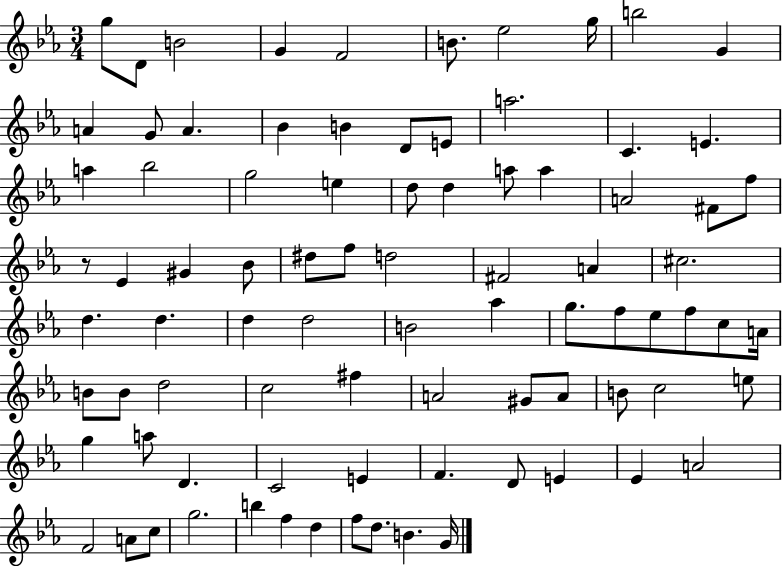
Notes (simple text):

G5/e D4/e B4/h G4/q F4/h B4/e. Eb5/h G5/s B5/h G4/q A4/q G4/e A4/q. Bb4/q B4/q D4/e E4/e A5/h. C4/q. E4/q. A5/q Bb5/h G5/h E5/q D5/e D5/q A5/e A5/q A4/h F#4/e F5/e R/e Eb4/q G#4/q Bb4/e D#5/e F5/e D5/h F#4/h A4/q C#5/h. D5/q. D5/q. D5/q D5/h B4/h Ab5/q G5/e. F5/e Eb5/e F5/e C5/e A4/s B4/e B4/e D5/h C5/h F#5/q A4/h G#4/e A4/e B4/e C5/h E5/e G5/q A5/e D4/q. C4/h E4/q F4/q. D4/e E4/q Eb4/q A4/h F4/h A4/e C5/e G5/h. B5/q F5/q D5/q F5/e D5/e. B4/q. G4/s